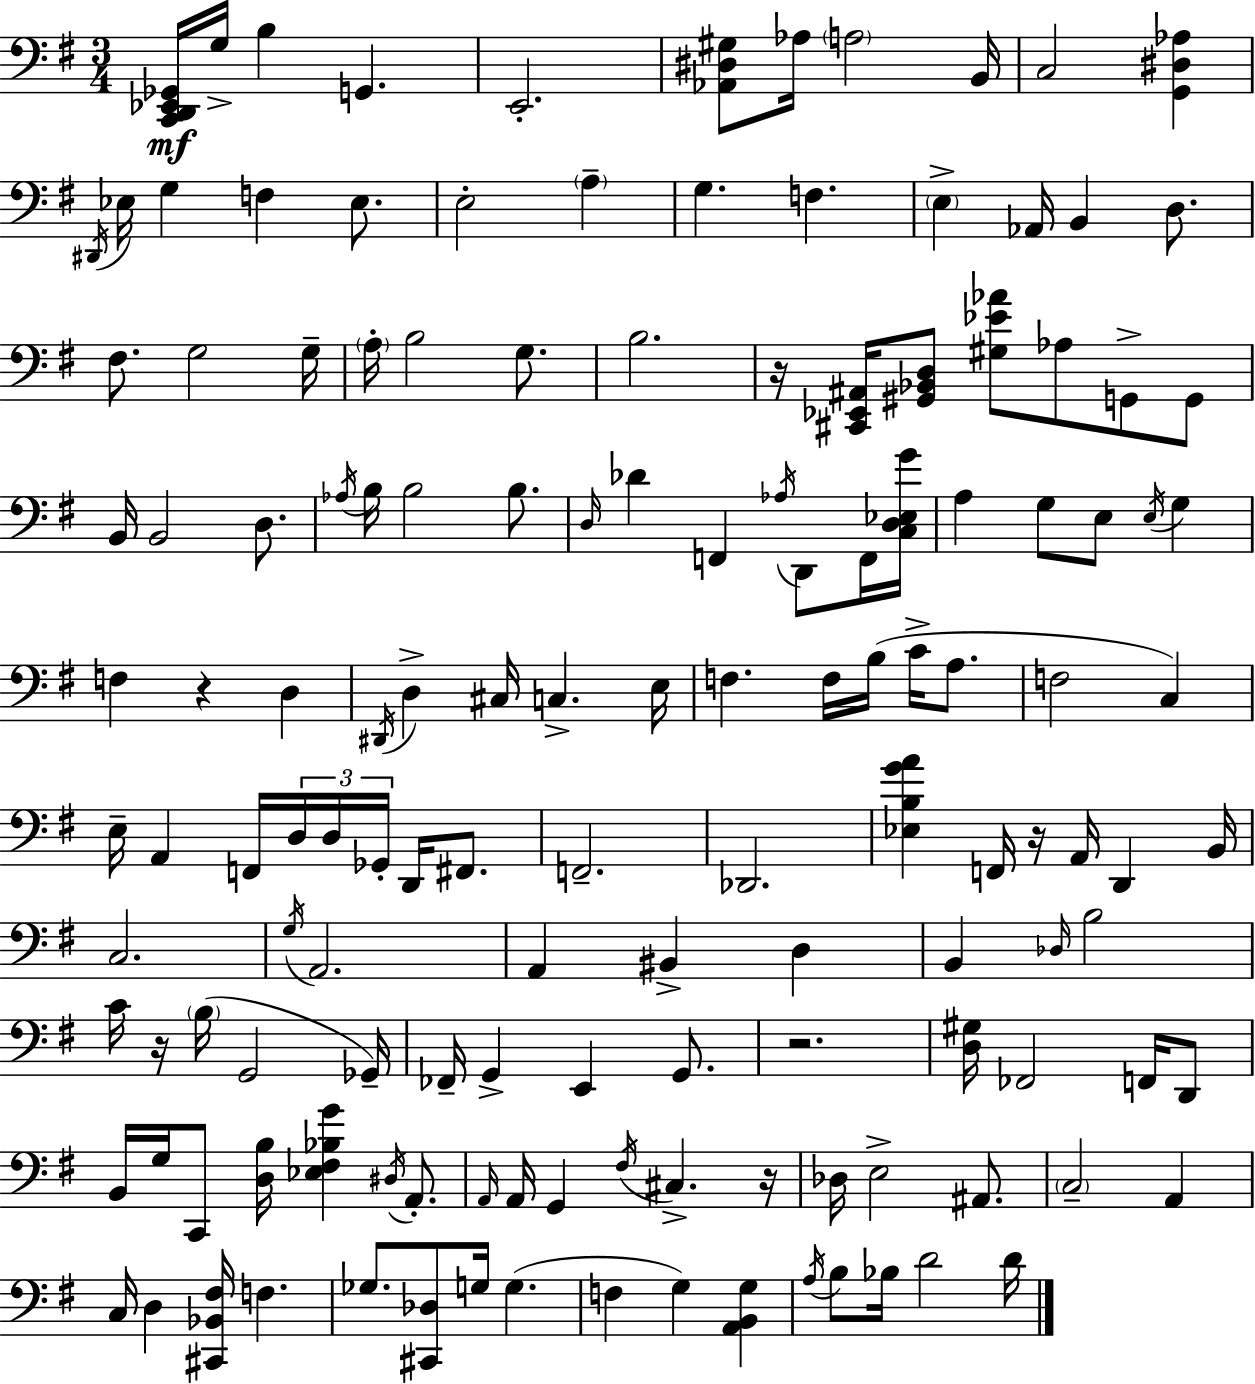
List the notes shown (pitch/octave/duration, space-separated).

[C2,D2,Eb2,Gb2]/s G3/s B3/q G2/q. E2/h. [Ab2,D#3,G#3]/e Ab3/s A3/h B2/s C3/h [G2,D#3,Ab3]/q {D#2/s} Eb3/s G3/q F3/q Eb3/e. E3/h A3/q G3/q. F3/q. E3/q Ab2/s B2/q D3/e. F#3/e. G3/h G3/s A3/s B3/h G3/e. B3/h. R/s [C#2,Eb2,A#2]/s [G#2,Bb2,D3]/e [G#3,Eb4,Ab4]/e Ab3/e G2/e G2/e B2/s B2/h D3/e. {Ab3/s} B3/s B3/h B3/e. {D3/s} Db4/q F2/q {Ab3/s} D2/e F2/s [C3,D3,Eb3,G4]/s A3/q G3/e E3/e {E3/s} G3/q F3/q R/q D3/q {D#2/s} D3/q C#3/s C3/q. E3/s F3/q. F3/s B3/s C4/s A3/e. F3/h C3/q E3/s A2/q F2/s 3(D3/s D3/s Gb2/s) D2/s F#2/e. F2/h. Db2/h. [Eb3,B3,G4,A4]/q F2/s R/s A2/s D2/q B2/s C3/h. {G3/s} A2/h. A2/q B#2/q D3/q B2/q {Db3/s} B3/h C4/s R/s B3/s G2/h Gb2/s Fb2/s G2/q E2/q G2/e. R/h. [D3,G#3]/s Fb2/h F2/s D2/e B2/s G3/s C2/e [D3,B3]/s [Eb3,F#3,Bb3,G4]/q {D#3/s} A2/e. {A2/s} A2/s G2/q {F#3/s} C#3/q. R/s Db3/s E3/h A#2/e. C3/h A2/q C3/s D3/q [C#2,Bb2,F#3]/s F3/q. Gb3/e. [C#2,Db3]/e G3/s G3/q. F3/q G3/q [A2,B2,G3]/q {A3/s} B3/e Bb3/s D4/h D4/s